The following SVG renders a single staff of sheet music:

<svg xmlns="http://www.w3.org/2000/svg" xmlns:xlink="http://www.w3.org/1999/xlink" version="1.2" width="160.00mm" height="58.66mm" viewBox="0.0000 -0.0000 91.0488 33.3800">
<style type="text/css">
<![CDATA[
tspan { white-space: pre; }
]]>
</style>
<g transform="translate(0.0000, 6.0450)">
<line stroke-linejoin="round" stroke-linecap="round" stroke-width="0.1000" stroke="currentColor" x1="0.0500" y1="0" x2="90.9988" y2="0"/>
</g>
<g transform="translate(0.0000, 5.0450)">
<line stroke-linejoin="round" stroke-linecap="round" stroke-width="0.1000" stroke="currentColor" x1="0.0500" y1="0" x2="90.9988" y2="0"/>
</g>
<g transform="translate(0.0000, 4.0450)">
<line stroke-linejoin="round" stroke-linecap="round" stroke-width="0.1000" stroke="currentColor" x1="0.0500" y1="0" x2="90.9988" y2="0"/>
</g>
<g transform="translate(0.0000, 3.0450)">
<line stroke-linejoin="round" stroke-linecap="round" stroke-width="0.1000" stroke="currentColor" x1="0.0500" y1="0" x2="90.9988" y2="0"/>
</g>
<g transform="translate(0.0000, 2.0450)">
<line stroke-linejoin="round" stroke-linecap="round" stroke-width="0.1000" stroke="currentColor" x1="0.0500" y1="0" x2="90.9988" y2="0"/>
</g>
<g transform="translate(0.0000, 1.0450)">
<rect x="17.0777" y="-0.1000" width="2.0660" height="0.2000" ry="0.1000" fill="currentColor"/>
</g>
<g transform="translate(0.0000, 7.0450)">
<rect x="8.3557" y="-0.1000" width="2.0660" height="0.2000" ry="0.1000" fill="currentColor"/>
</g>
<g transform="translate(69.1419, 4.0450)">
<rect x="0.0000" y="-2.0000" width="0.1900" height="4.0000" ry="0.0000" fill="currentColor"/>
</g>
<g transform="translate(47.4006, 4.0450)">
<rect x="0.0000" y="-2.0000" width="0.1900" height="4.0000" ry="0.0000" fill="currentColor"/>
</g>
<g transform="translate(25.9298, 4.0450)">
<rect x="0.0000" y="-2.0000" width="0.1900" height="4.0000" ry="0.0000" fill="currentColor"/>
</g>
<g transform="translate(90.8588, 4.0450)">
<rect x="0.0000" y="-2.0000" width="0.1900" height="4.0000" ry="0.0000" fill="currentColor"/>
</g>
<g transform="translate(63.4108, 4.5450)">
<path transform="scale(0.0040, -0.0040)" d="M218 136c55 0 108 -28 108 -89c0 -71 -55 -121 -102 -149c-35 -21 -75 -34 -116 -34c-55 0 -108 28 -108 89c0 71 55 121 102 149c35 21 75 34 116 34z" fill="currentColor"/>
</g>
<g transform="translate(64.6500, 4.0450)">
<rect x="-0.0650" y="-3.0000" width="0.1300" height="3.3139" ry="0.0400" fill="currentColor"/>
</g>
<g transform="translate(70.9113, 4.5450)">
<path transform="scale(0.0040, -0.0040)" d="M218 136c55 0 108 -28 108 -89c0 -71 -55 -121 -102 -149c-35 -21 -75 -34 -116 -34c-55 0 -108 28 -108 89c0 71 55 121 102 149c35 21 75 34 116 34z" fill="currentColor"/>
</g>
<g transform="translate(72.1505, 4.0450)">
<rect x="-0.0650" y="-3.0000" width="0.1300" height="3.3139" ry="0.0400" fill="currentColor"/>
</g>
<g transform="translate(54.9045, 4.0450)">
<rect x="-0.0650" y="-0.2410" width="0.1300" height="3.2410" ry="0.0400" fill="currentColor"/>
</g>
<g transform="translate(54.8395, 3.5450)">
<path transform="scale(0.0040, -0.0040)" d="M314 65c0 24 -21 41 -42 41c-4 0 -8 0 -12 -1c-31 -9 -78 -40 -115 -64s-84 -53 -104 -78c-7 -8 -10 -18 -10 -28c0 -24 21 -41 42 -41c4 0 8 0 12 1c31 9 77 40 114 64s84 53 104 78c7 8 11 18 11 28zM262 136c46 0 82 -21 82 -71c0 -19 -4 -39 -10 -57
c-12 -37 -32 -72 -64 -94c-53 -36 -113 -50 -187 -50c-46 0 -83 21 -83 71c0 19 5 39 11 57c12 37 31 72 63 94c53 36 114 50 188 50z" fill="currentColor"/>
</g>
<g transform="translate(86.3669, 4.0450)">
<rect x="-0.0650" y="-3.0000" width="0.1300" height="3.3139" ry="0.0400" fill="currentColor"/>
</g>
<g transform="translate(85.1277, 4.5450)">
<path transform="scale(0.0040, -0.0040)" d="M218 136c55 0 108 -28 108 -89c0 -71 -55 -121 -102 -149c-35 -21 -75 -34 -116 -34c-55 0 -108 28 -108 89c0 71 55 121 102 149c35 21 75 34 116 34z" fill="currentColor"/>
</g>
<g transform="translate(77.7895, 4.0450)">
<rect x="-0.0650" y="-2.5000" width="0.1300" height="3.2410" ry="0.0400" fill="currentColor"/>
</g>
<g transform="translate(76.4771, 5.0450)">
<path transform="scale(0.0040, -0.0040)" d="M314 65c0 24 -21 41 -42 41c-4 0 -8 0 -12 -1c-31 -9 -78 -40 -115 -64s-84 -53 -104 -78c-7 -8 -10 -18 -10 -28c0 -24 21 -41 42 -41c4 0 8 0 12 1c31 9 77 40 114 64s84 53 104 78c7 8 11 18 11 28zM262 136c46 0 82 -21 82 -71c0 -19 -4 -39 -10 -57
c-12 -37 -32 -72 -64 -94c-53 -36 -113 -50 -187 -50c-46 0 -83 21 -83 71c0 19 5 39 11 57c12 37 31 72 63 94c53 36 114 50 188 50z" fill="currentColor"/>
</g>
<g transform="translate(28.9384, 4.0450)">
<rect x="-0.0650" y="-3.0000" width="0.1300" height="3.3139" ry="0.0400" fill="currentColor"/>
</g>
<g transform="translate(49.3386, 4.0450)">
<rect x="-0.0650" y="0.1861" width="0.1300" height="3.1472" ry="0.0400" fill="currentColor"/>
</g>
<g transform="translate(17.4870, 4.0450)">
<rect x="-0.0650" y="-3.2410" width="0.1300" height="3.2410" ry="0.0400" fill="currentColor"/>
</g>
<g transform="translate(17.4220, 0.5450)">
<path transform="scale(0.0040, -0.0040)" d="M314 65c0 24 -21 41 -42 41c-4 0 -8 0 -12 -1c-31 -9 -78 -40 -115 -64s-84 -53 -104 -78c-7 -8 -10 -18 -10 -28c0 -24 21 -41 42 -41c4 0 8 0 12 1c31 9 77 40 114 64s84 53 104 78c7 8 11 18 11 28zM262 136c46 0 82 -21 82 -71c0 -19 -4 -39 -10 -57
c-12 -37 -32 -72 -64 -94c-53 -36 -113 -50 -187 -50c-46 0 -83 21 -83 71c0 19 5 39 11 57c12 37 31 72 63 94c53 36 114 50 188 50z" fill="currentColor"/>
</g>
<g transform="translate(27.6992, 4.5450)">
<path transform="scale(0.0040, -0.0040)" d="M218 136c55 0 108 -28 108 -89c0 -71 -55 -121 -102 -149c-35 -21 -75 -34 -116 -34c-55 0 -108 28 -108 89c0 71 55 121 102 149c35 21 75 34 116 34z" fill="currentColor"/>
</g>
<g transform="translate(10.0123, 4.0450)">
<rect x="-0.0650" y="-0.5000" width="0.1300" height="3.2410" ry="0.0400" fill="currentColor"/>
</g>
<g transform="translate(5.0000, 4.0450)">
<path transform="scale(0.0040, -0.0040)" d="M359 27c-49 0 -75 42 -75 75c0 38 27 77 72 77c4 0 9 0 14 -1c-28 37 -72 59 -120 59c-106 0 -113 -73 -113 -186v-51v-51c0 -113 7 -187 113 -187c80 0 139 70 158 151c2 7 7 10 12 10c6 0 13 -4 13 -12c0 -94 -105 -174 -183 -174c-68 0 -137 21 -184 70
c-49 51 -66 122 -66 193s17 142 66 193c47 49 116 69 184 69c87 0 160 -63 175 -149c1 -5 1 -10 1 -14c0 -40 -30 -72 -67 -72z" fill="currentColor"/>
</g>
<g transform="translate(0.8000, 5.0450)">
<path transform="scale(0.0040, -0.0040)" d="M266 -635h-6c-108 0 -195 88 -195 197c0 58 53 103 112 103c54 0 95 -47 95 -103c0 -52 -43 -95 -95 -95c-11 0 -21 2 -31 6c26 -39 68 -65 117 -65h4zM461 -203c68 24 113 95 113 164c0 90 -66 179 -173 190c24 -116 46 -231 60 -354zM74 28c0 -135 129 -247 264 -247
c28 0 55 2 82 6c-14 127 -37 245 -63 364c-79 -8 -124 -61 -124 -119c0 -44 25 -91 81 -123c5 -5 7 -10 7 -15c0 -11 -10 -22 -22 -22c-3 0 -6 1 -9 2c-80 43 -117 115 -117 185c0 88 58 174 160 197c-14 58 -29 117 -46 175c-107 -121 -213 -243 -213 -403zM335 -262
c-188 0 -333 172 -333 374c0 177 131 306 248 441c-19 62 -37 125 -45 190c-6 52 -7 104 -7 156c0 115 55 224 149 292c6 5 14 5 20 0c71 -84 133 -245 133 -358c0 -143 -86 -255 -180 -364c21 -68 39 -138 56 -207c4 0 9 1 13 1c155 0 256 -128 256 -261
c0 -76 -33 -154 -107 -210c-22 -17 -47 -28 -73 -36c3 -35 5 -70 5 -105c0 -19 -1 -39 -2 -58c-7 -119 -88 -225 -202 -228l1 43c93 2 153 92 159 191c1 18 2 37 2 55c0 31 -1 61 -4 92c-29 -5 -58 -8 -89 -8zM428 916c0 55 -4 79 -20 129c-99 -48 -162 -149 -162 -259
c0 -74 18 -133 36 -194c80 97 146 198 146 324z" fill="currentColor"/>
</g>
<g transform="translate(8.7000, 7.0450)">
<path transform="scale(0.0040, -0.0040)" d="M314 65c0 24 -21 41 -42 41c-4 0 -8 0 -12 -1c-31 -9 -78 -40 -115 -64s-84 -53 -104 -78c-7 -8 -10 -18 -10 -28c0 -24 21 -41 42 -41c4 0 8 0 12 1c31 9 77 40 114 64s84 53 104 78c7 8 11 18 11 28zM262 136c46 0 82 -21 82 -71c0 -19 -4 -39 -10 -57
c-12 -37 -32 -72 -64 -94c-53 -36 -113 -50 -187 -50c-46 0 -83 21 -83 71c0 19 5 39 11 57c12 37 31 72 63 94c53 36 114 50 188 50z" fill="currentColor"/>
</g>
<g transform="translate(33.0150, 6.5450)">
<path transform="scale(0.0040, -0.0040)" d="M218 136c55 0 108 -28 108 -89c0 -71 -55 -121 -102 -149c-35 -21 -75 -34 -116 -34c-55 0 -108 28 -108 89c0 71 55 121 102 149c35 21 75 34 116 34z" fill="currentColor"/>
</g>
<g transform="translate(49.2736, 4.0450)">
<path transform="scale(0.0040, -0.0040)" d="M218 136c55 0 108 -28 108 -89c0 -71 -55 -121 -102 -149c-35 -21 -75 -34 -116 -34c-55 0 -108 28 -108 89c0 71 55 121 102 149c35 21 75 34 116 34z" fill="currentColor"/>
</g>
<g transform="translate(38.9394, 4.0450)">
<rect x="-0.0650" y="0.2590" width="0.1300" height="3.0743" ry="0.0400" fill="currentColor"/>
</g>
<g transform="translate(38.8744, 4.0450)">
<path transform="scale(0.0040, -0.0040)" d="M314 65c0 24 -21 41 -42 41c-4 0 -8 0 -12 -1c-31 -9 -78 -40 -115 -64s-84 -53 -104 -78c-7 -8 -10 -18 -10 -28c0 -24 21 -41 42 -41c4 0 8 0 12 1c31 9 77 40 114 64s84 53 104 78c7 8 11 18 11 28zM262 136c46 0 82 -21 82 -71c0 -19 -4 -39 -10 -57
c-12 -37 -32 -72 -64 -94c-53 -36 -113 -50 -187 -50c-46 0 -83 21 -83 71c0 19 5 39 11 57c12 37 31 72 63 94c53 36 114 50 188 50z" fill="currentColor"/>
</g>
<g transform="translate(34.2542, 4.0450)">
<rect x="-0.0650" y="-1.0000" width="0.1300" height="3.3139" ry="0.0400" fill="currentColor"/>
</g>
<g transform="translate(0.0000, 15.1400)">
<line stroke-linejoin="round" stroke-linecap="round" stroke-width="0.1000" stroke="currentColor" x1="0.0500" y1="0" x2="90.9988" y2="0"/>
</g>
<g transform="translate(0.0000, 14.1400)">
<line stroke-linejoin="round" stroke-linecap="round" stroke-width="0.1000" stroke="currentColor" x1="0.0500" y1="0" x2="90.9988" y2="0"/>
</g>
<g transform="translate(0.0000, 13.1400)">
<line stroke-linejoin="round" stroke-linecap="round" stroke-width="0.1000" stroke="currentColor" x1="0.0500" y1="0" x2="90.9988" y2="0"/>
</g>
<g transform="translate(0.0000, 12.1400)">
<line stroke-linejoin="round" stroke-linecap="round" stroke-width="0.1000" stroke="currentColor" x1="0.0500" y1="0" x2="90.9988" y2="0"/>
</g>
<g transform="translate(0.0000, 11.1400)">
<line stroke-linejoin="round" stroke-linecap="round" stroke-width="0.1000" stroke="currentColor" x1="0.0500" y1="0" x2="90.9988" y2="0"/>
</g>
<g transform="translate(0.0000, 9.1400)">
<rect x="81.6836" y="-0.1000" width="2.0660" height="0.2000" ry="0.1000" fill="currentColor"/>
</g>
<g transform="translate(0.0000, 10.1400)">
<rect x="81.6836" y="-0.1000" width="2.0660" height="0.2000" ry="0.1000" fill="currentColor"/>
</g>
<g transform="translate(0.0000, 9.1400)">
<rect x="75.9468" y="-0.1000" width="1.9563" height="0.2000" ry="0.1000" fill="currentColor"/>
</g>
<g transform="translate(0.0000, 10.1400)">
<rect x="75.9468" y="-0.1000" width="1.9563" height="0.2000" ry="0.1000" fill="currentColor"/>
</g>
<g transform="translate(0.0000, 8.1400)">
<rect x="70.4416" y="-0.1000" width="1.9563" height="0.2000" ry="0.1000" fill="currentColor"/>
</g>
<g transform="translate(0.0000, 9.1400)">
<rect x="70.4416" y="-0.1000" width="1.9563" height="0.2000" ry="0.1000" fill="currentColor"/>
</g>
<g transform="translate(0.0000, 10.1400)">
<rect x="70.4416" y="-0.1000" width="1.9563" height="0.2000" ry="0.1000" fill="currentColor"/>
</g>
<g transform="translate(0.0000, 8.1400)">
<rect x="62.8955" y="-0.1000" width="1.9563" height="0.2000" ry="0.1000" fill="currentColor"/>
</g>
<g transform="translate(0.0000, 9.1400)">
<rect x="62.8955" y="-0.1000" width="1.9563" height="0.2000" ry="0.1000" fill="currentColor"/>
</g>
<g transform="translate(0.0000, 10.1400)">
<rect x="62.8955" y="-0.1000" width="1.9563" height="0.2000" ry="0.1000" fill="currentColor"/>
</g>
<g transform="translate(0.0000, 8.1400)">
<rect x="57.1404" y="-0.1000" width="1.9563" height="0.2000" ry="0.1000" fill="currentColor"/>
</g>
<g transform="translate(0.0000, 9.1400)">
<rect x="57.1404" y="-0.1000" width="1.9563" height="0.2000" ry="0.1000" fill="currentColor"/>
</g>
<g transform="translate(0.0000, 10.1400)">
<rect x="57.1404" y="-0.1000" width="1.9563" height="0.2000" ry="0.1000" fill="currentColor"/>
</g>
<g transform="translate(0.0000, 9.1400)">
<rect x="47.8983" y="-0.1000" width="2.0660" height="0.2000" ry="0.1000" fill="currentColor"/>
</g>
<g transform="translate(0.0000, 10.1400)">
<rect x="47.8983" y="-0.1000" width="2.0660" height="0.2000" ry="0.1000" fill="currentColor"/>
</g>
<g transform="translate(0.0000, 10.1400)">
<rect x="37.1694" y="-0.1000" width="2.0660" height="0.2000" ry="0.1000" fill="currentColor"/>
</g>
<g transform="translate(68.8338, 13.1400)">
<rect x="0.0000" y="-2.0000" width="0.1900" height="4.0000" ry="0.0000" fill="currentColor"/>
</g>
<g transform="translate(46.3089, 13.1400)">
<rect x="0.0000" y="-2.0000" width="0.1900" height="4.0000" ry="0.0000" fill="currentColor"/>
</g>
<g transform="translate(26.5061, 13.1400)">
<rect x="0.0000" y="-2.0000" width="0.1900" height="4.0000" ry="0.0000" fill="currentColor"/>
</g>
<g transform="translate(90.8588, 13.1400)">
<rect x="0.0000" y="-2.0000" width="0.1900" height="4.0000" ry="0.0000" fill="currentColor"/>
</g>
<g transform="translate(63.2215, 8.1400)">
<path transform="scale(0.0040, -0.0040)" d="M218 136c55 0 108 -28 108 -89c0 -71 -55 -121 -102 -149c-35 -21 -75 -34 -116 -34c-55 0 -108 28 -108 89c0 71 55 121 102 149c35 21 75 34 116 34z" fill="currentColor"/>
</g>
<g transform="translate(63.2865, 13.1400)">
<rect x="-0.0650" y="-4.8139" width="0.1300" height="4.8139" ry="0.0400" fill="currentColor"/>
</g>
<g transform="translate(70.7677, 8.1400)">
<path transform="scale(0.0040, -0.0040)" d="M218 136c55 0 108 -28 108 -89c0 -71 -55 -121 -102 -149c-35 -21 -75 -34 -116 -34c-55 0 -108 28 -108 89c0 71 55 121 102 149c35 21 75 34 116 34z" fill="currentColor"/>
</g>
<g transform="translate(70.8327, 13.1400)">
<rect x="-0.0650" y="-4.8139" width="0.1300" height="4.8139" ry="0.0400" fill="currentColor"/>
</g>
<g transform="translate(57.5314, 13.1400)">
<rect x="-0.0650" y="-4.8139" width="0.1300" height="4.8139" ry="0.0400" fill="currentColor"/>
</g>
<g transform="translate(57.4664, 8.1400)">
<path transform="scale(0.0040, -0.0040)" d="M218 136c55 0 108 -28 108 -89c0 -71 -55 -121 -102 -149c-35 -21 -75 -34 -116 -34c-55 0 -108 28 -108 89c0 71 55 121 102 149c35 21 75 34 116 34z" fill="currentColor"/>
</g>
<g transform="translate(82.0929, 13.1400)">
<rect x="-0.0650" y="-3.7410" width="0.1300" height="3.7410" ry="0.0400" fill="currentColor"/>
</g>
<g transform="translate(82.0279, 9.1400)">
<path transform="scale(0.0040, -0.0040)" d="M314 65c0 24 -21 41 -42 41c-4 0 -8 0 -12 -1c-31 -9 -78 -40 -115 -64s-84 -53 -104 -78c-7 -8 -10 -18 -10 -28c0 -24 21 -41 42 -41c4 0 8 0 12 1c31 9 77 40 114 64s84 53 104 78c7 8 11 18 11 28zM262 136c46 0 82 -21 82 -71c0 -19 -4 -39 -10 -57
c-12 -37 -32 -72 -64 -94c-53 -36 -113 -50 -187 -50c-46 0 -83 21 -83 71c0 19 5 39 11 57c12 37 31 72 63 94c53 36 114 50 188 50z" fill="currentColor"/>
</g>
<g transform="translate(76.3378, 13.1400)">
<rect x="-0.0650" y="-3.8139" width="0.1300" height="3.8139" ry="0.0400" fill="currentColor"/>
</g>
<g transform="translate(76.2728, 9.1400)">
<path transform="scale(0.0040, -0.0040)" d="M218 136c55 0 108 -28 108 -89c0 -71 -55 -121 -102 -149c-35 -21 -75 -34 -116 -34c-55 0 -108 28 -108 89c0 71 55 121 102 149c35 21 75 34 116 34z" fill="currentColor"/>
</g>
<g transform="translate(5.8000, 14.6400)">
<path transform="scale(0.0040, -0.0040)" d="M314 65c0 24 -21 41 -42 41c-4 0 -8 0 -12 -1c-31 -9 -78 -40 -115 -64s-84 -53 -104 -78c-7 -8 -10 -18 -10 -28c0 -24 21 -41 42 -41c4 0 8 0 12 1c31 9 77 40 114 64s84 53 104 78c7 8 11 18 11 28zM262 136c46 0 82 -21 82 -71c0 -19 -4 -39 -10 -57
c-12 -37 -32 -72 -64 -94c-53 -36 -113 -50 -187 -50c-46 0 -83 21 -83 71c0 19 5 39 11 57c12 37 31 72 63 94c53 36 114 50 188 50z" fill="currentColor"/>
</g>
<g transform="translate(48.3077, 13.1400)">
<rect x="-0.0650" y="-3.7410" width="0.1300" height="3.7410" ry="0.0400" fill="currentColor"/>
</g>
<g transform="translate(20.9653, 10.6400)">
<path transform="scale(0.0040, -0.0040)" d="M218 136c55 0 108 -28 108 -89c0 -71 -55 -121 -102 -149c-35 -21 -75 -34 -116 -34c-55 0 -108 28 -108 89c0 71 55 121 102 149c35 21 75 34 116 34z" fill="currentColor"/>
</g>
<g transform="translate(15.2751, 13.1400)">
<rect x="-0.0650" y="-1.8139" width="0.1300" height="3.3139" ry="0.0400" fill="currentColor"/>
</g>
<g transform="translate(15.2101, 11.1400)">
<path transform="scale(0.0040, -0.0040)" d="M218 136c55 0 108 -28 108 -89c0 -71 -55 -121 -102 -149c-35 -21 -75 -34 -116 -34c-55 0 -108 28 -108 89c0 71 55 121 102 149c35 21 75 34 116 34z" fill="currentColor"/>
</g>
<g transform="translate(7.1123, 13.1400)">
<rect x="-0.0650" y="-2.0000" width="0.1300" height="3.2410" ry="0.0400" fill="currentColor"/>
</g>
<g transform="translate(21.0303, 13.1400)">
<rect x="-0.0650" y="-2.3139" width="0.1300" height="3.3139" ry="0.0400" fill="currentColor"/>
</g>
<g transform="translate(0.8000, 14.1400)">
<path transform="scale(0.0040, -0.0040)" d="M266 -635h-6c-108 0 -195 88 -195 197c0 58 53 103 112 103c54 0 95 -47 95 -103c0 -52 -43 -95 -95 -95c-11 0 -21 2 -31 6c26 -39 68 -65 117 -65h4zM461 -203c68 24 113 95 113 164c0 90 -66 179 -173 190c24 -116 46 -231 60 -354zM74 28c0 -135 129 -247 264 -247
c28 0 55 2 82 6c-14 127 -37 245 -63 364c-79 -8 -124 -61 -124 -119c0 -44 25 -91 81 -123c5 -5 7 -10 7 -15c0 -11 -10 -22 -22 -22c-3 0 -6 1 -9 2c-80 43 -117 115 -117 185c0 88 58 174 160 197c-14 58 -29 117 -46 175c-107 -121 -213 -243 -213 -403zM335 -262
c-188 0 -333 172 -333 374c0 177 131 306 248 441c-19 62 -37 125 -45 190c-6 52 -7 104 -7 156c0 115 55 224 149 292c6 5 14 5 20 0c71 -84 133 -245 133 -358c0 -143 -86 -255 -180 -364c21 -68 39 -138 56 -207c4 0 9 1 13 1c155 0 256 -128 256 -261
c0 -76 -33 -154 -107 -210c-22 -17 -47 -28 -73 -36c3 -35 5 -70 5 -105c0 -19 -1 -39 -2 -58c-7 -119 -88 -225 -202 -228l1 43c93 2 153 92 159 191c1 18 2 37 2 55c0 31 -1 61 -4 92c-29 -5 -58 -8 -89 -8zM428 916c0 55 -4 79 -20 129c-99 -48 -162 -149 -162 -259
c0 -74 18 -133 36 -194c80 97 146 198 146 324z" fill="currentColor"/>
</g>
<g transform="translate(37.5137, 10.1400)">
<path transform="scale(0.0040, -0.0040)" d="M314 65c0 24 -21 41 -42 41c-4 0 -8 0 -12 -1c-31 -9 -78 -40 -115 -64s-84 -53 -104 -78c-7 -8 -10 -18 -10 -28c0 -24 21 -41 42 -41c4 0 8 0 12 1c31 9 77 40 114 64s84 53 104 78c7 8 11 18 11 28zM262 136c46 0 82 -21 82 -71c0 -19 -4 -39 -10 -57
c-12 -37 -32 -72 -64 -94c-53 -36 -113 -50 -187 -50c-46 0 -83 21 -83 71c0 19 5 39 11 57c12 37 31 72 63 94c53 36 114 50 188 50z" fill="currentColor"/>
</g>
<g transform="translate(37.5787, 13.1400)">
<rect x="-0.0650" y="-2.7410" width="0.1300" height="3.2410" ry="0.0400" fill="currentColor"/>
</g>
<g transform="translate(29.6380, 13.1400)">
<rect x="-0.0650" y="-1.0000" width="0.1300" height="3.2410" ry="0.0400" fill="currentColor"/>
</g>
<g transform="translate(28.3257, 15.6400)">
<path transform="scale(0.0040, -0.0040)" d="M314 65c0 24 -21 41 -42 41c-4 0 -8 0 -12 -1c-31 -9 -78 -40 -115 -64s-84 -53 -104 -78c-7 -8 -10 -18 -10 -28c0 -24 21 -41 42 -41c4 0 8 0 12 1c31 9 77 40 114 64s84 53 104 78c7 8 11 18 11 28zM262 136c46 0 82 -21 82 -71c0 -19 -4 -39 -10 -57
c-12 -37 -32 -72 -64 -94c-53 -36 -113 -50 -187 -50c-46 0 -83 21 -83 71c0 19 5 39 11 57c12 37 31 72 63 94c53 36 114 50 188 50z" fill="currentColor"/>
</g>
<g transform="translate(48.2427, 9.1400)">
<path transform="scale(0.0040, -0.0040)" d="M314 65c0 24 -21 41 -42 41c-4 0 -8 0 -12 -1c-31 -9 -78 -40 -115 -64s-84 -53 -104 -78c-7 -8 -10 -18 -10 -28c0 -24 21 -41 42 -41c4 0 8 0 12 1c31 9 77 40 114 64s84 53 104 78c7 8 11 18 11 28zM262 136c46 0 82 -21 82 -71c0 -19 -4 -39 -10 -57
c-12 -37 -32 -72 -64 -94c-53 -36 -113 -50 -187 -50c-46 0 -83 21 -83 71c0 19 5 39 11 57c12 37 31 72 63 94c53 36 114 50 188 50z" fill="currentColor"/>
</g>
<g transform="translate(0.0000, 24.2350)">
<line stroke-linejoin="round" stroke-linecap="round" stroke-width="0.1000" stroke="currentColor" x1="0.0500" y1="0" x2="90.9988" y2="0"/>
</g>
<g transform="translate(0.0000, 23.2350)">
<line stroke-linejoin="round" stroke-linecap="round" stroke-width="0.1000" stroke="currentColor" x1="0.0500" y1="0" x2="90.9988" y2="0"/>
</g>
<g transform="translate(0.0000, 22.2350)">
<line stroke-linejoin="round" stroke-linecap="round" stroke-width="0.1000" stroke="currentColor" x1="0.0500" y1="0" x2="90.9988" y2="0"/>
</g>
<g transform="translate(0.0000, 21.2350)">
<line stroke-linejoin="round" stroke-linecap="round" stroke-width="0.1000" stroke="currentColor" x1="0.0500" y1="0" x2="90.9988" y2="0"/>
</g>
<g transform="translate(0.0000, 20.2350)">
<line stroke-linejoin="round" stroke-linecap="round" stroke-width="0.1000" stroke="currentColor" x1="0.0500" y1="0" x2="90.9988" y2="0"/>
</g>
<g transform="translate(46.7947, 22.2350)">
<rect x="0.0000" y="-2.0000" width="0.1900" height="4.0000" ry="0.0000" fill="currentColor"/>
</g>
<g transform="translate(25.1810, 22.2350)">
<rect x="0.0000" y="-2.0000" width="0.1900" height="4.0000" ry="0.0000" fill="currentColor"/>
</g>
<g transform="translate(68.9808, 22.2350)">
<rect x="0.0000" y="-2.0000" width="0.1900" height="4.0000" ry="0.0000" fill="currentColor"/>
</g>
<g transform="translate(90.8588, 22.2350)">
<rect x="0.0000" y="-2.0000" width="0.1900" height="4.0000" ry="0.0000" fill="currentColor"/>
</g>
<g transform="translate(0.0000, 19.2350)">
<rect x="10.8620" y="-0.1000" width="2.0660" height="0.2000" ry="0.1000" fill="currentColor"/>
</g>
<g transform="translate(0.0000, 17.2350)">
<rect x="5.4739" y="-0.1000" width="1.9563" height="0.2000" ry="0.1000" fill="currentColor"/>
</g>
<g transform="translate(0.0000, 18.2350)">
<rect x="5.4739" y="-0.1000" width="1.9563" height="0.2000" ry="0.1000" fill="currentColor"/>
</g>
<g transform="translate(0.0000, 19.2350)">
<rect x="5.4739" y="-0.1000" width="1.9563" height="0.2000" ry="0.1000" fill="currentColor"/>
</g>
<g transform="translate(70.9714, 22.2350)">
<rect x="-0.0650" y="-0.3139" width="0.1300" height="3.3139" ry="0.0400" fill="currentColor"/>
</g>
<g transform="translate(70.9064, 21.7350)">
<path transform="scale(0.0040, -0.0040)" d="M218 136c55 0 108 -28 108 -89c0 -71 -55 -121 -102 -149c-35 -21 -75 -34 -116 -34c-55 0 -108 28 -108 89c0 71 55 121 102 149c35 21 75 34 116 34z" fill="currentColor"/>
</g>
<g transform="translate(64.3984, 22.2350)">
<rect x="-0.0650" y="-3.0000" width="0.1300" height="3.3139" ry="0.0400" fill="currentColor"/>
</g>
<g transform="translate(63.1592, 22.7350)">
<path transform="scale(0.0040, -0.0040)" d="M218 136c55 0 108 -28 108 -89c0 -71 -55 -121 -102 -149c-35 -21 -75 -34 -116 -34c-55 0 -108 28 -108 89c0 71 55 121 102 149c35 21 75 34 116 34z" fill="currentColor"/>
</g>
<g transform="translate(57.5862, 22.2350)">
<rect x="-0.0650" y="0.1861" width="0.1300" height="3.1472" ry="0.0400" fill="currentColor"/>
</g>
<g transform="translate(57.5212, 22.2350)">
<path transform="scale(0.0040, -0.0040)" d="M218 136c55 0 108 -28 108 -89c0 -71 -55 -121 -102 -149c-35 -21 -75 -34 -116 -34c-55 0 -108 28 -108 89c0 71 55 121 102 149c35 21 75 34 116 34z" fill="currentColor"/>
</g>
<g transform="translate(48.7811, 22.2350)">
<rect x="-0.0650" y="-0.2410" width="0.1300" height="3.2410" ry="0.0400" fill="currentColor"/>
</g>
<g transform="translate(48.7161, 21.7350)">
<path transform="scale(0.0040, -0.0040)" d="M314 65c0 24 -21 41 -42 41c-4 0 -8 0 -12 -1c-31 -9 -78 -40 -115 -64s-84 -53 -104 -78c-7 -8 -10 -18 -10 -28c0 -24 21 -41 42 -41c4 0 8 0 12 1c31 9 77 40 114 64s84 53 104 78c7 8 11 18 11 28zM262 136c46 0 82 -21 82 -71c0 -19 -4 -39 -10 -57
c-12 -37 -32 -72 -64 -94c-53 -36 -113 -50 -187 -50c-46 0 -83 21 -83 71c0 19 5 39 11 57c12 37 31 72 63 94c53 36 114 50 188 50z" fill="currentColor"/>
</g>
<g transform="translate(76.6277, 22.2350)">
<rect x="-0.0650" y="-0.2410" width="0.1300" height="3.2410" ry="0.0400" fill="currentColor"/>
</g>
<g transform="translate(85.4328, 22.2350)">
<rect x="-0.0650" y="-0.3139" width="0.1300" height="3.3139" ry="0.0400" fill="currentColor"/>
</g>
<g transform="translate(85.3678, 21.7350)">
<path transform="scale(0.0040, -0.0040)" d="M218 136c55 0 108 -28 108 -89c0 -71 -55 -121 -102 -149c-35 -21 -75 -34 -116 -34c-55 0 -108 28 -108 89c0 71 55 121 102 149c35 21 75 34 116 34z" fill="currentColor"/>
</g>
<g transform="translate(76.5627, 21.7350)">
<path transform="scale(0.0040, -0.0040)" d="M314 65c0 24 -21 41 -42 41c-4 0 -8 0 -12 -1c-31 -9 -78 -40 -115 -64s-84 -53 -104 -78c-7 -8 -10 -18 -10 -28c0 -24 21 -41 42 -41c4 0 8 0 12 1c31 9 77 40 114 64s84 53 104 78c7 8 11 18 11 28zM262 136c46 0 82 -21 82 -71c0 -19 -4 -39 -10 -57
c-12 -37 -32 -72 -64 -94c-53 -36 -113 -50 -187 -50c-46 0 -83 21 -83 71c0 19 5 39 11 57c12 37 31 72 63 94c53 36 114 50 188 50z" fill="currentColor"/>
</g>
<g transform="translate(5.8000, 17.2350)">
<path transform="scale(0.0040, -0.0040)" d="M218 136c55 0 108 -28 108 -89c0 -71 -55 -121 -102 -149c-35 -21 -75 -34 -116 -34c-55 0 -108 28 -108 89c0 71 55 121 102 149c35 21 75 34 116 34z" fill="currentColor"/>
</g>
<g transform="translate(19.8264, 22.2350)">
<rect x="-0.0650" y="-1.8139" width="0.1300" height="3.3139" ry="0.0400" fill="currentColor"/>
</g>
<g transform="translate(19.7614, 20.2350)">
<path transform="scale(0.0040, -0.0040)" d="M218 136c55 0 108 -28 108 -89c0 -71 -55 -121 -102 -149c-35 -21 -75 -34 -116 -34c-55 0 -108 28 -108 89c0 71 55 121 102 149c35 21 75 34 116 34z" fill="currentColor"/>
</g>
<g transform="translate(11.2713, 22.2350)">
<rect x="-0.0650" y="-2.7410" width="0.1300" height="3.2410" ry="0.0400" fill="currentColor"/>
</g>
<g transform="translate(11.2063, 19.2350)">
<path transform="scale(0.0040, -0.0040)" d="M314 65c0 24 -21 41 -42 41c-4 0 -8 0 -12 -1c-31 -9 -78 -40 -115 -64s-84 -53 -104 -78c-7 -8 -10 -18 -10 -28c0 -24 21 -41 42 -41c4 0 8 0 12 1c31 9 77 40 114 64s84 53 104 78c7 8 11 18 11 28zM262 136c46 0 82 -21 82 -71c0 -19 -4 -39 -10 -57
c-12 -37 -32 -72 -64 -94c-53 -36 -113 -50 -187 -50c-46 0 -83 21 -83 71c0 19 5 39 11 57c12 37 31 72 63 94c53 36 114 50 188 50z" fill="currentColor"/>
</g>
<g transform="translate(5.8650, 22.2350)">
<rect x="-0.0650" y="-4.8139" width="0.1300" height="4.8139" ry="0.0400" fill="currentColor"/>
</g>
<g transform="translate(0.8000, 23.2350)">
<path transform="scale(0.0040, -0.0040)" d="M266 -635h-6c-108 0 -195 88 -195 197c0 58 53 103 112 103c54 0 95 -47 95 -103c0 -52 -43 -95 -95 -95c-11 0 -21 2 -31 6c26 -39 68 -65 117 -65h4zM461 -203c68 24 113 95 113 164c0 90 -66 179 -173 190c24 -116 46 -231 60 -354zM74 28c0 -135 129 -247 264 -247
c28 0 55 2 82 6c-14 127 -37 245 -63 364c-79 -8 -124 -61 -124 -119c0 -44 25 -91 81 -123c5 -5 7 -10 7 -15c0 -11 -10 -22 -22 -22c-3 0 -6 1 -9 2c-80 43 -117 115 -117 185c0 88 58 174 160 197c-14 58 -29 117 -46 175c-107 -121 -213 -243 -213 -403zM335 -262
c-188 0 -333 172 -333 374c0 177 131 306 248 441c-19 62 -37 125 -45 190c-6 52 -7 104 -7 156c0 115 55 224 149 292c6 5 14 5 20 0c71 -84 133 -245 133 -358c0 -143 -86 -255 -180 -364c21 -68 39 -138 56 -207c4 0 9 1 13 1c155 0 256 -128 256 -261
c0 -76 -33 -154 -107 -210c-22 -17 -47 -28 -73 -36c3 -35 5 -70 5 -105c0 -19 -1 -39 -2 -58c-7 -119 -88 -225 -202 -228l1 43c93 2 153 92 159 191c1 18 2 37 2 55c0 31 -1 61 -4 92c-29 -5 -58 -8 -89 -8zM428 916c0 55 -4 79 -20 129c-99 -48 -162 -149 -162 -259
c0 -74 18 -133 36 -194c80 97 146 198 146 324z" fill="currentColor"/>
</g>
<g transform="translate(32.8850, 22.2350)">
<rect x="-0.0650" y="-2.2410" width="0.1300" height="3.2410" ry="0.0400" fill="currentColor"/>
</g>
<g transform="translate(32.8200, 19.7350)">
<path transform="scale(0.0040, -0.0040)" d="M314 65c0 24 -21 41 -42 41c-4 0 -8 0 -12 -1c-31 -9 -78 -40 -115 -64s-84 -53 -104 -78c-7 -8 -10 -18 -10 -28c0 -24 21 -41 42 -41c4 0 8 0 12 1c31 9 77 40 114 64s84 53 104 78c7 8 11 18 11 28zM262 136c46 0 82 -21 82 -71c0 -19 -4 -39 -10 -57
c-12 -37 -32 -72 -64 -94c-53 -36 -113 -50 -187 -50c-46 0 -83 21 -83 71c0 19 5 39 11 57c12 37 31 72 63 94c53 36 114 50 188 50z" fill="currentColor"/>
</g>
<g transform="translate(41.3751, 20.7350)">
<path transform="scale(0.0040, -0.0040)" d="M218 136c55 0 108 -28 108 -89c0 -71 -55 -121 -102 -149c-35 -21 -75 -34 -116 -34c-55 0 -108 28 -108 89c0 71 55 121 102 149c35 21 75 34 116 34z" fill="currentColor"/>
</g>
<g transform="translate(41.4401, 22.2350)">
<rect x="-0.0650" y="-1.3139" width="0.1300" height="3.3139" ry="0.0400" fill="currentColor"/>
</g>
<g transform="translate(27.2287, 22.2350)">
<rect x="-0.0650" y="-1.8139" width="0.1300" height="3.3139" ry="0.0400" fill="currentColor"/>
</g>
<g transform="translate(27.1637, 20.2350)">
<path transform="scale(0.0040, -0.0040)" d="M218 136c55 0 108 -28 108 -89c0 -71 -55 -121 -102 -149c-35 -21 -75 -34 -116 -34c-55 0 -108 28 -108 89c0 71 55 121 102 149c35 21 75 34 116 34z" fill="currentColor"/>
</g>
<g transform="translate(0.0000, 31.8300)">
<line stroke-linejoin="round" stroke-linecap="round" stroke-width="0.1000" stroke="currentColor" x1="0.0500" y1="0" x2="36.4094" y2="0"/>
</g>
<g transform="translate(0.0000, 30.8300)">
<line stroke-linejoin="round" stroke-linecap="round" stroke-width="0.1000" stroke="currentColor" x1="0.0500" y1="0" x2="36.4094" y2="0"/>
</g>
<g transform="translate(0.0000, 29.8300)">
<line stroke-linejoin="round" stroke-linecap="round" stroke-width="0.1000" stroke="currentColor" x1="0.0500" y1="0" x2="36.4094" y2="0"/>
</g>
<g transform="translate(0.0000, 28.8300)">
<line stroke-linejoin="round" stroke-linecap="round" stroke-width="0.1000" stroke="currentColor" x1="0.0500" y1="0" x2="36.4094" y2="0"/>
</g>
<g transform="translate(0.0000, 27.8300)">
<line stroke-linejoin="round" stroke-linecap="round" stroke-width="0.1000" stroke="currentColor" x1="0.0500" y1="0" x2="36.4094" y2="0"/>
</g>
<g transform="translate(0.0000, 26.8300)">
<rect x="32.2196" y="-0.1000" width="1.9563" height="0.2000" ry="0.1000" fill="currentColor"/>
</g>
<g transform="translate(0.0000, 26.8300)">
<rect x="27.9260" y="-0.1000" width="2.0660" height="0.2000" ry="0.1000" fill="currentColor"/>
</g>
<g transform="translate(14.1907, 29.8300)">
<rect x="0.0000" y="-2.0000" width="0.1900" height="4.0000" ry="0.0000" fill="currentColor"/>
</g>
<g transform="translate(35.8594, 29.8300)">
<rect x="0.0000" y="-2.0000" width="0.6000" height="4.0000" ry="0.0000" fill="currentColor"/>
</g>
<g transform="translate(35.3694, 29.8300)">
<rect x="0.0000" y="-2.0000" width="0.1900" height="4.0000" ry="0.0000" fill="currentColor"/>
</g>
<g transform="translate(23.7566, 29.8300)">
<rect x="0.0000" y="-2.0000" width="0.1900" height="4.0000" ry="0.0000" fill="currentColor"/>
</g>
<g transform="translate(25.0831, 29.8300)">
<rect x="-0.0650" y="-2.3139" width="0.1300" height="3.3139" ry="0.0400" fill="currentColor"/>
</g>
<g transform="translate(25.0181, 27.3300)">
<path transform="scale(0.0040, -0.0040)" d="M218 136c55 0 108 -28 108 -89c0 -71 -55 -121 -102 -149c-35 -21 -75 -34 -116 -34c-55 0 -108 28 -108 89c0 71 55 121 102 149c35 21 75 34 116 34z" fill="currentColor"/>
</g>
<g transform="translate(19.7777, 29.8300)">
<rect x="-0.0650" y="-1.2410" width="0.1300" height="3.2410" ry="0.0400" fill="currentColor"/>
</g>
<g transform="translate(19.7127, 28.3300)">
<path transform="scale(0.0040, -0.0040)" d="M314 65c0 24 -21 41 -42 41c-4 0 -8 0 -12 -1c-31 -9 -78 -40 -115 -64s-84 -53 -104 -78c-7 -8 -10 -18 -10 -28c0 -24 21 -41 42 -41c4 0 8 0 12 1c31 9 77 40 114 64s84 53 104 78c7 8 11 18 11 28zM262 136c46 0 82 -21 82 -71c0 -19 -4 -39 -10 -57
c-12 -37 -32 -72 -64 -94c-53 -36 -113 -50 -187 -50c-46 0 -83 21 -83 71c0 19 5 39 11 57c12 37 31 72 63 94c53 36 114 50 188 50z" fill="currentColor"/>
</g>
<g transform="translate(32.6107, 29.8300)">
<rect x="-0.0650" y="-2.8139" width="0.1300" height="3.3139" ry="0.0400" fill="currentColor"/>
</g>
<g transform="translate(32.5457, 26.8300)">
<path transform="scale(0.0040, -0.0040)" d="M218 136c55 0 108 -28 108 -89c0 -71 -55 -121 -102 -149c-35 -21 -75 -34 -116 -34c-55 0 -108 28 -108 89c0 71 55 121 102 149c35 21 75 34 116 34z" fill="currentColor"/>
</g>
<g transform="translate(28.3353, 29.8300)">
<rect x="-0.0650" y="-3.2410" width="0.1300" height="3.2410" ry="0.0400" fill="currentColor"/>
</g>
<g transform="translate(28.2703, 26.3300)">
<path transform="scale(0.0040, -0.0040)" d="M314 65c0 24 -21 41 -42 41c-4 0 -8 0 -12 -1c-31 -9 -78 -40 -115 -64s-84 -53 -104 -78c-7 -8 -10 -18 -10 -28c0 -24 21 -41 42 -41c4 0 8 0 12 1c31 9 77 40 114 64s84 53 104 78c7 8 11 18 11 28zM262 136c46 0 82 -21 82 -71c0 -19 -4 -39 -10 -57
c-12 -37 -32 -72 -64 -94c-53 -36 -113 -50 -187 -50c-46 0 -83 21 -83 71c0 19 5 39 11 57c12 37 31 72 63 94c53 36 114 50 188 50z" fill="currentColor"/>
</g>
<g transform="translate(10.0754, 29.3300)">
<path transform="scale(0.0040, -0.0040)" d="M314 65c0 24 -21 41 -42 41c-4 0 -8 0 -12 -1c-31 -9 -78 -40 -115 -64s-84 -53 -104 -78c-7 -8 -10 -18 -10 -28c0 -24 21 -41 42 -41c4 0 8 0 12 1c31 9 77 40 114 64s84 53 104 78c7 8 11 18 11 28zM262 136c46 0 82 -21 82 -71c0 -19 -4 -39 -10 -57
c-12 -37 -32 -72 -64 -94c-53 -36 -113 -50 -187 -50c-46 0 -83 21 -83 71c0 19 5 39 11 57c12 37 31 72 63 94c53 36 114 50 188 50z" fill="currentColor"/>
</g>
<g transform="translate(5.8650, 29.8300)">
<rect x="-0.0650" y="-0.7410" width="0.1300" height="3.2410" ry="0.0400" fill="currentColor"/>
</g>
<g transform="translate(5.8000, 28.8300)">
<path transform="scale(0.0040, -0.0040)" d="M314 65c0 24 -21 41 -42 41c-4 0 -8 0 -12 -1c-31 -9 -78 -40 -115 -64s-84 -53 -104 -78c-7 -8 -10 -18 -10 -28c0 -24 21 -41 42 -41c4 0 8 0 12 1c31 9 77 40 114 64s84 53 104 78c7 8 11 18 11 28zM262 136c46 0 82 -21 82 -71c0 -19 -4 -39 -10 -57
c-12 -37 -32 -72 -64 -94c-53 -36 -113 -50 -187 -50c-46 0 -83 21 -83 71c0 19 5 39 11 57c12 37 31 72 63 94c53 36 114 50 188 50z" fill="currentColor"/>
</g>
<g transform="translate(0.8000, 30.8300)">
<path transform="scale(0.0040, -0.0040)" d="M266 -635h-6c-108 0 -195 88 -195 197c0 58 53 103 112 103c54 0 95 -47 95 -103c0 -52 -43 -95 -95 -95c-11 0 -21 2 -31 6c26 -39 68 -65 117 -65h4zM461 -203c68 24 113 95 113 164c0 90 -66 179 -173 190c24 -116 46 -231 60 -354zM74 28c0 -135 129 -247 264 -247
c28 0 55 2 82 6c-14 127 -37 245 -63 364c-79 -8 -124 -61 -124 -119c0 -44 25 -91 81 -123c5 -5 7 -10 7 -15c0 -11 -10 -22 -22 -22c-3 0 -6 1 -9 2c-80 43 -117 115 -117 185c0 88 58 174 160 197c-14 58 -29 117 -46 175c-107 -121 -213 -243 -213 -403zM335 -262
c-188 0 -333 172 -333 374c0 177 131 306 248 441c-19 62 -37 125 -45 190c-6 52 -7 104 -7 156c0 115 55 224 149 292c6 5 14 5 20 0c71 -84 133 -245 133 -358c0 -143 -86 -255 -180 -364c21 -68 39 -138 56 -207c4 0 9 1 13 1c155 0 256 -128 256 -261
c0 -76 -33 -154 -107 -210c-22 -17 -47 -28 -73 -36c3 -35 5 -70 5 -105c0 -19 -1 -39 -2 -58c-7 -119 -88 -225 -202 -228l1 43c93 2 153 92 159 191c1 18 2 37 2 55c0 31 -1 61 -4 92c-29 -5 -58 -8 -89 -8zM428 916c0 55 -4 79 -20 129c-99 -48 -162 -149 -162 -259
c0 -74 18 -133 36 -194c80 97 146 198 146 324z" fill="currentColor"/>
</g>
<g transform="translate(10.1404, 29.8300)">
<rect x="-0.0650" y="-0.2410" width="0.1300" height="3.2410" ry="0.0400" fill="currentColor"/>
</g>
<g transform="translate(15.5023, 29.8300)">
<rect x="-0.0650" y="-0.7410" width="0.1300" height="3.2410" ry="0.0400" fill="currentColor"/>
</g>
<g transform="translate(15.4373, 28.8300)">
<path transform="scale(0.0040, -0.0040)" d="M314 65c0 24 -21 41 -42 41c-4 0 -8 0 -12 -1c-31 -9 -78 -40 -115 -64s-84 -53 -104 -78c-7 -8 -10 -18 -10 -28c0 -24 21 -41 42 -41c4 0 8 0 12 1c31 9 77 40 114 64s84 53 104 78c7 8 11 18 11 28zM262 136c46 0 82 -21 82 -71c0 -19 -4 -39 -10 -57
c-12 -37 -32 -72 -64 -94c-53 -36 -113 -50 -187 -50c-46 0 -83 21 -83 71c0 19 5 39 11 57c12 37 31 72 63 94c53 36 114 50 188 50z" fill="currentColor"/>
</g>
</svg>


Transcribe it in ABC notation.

X:1
T:
M:C
L:1/8
K:C
C4 b4 | A2 D2 B4 | B2 c4 A2 | A2 G4 A2 |
F4 f2 g2 | D4 a4 | c'4 e'2 e'2 | e'2 c'2 c'4 |
e'2 a4 f2 | f2 g4 e2 | c4 B2 A2 | c2 c4 c2 |
d4 c4 | d4 e4 | g2 b4 a2 |]